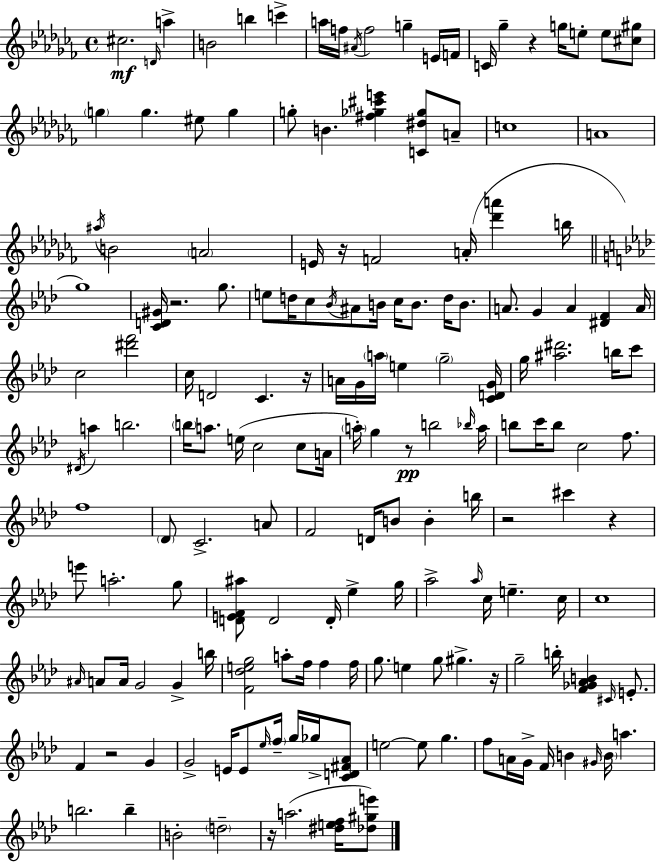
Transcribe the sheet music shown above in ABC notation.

X:1
T:
M:C
L:1/8
K:Abm
!mf!^c6 {=D/2} !accent!=a2 | =B4 =b2 !accent!=c'2 | =a/2 =f/2 {/^A/2} =f4 !tenuto!=g2 =E/2 =F/2 | =C/2 !tenuto!g2 z2 =g/2 .=e =e [^c^g] |
=g2 =g3 ^e =g2 | .=g =B3 [^f_g^c'=e']2 [=C^d_g] !tenuto!=A | =c8 | =A8 |
{/^a/2} =B4 =A4 | =E/2 z/2 =F4 (.=A/2 [d'=a']2 =b/2 ||
K:Fm
g8) | [C=D^G]/2 z6 =g3/2 | =e =d/2 c {/B/2} ^A =B/2 c/2 =B3/2 =d/2 =B3/2 | =A3/2 G2 =A2 [^DF]2 =A/2 |
c4 [^d'f']4 | c/2 =D4 C3 z/2 | =A/2 G/2 =a/2 =e2 !tenuto!g4 [C=DG]/2 | g/2 [^a^d']6 =b/2 c' |
{/^D/2} =a2 =b6 | =b/2 =a3/2 (=e/2 c4 c =A/2 | .=a/2) g2 !pp!z =b4 {_b/2} =a/2 | =b c'/2 =b c4 f3/2 |
f8 | D !accent!C6 =A | F4 =D/2 =B .=B2 =b/2 | z4 ^c'2 z2 |
=e' .=a6 g | [=D=EF^a] =D4 .=D/2 !accent!_e2 g/2 | !accent!a4 {a/2} c/2 !tenuto!=e3 c/2 | c8 |
{^A/2} =A =A/2 G4 !accent!G2 =b/2 | [Fd=eg]4 .=a f/2 f2 f/2 | g3/2 =e2 g !accent!^g3 z/2 | !tenuto!g4 .=b/2 [F_GA=B]2 {^C/2} .=E3/2 |
F2 z4 G2 | !accent!G4 =E/2 =E {_e/2} !tenuto!f/2 g/2 !accent!_g/2 [C=D^FA] | =e4- =e g3 | f =A/2 !accent!G/2 F/2 =B2 {^G/2} =B/2 =a3 |
=b6 !tenuto!=b2 | .=B4 !tenuto!=d4 | z/2 (=a6 [^d=ef]/2 [_d^g=e']) |]